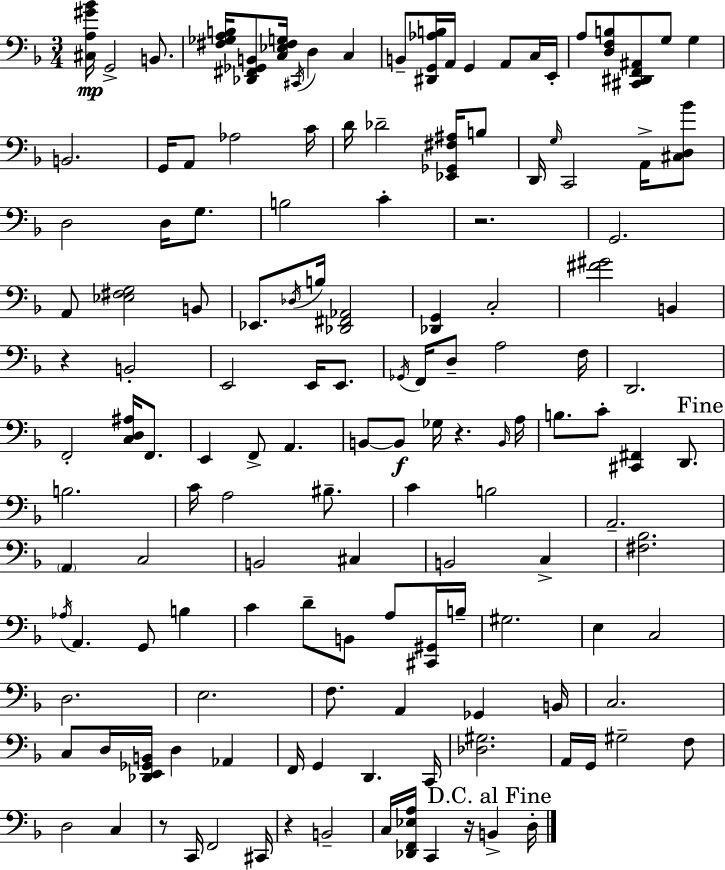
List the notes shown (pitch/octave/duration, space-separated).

[C#3,A3,G#4,Bb4]/s G2/h B2/e. [F#3,Gb3,A3,B3]/s [Db2,F#2,Gb2,B2]/e [C3,Eb3,F#3,G3]/s {C#2/s} D3/q C3/q B2/e [D#2,G2,Ab3,B3]/s A2/s G2/q A2/e C3/s E2/s A3/e [D3,F3,B3]/e [C#2,D#2,F2,A#2]/e G3/e G3/q B2/h. G2/s A2/e Ab3/h C4/s D4/s Db4/h [Eb2,Gb2,F#3,A#3]/s B3/e D2/s {G3/s} C2/h A2/s [C#3,D3,Bb4]/e D3/h D3/s G3/e. B3/h C4/q R/h. G2/h. A2/e [Eb3,F#3,G3]/h B2/e Eb2/e. {Db3/s} B3/s [Db2,F#2,Ab2]/h [Db2,G2]/q C3/h [F#4,G#4]/h B2/q R/q B2/h E2/h E2/s E2/e. {Gb2/s} F2/s D3/e A3/h F3/s D2/h. F2/h [C3,D3,A#3]/s F2/e. E2/q F2/e A2/q. B2/e B2/e Gb3/s R/q. {B2/s} A3/s B3/e. C4/e [C#2,F#2]/q D2/e. B3/h. C4/s A3/h B#3/e. C4/q B3/h A2/h. A2/q C3/h B2/h C#3/q B2/h C3/q [F#3,Bb3]/h. {Ab3/s} A2/q. G2/e B3/q C4/q D4/e B2/e A3/e [C#2,G#2]/s B3/s G#3/h. E3/q C3/h D3/h. E3/h. F3/e. A2/q Gb2/q B2/s C3/h. C3/e D3/s [Db2,E2,Gb2,B2]/s D3/q Ab2/q F2/s G2/q D2/q. C2/s [Db3,G#3]/h. A2/s G2/s G#3/h F3/e D3/h C3/q R/e C2/s F2/h C#2/s R/q B2/h C3/s [Db2,F2,Eb3,A3]/s C2/q R/s B2/q D3/s